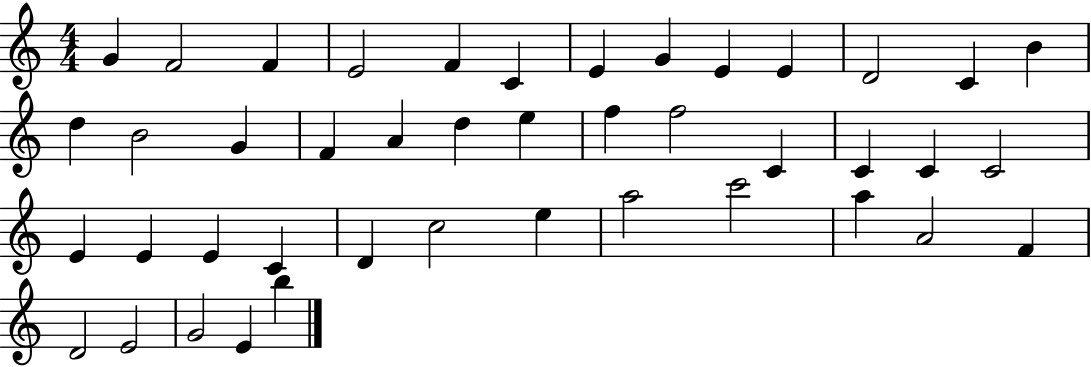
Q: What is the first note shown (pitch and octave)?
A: G4